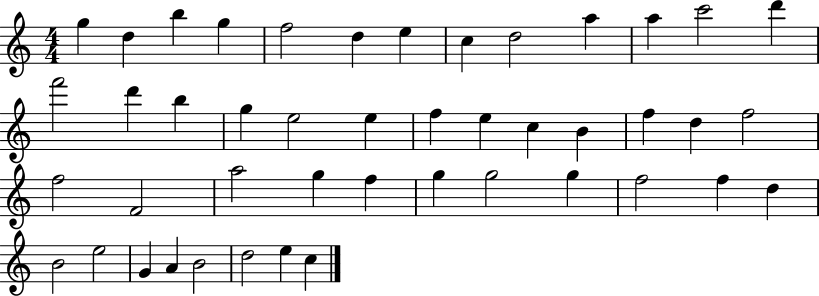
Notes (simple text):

G5/q D5/q B5/q G5/q F5/h D5/q E5/q C5/q D5/h A5/q A5/q C6/h D6/q F6/h D6/q B5/q G5/q E5/h E5/q F5/q E5/q C5/q B4/q F5/q D5/q F5/h F5/h F4/h A5/h G5/q F5/q G5/q G5/h G5/q F5/h F5/q D5/q B4/h E5/h G4/q A4/q B4/h D5/h E5/q C5/q